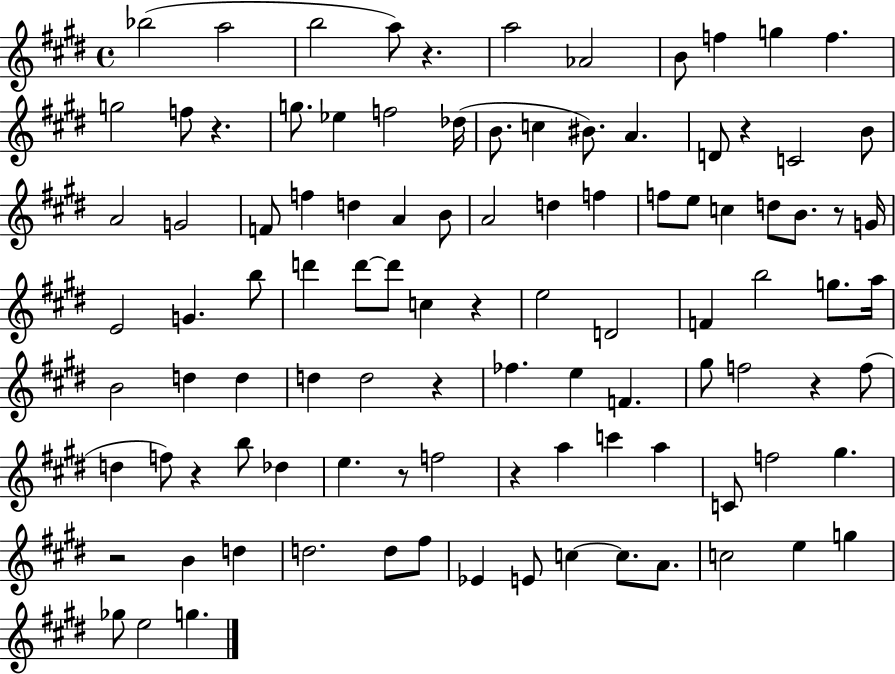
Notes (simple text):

Bb5/h A5/h B5/h A5/e R/q. A5/h Ab4/h B4/e F5/q G5/q F5/q. G5/h F5/e R/q. G5/e. Eb5/q F5/h Db5/s B4/e. C5/q B#4/e. A4/q. D4/e R/q C4/h B4/e A4/h G4/h F4/e F5/q D5/q A4/q B4/e A4/h D5/q F5/q F5/e E5/e C5/q D5/e B4/e. R/e G4/s E4/h G4/q. B5/e D6/q D6/e D6/e C5/q R/q E5/h D4/h F4/q B5/h G5/e. A5/s B4/h D5/q D5/q D5/q D5/h R/q Fb5/q. E5/q F4/q. G#5/e F5/h R/q F5/e D5/q F5/e R/q B5/e Db5/q E5/q. R/e F5/h R/q A5/q C6/q A5/q C4/e F5/h G#5/q. R/h B4/q D5/q D5/h. D5/e F#5/e Eb4/q E4/e C5/q C5/e. A4/e. C5/h E5/q G5/q Gb5/e E5/h G5/q.